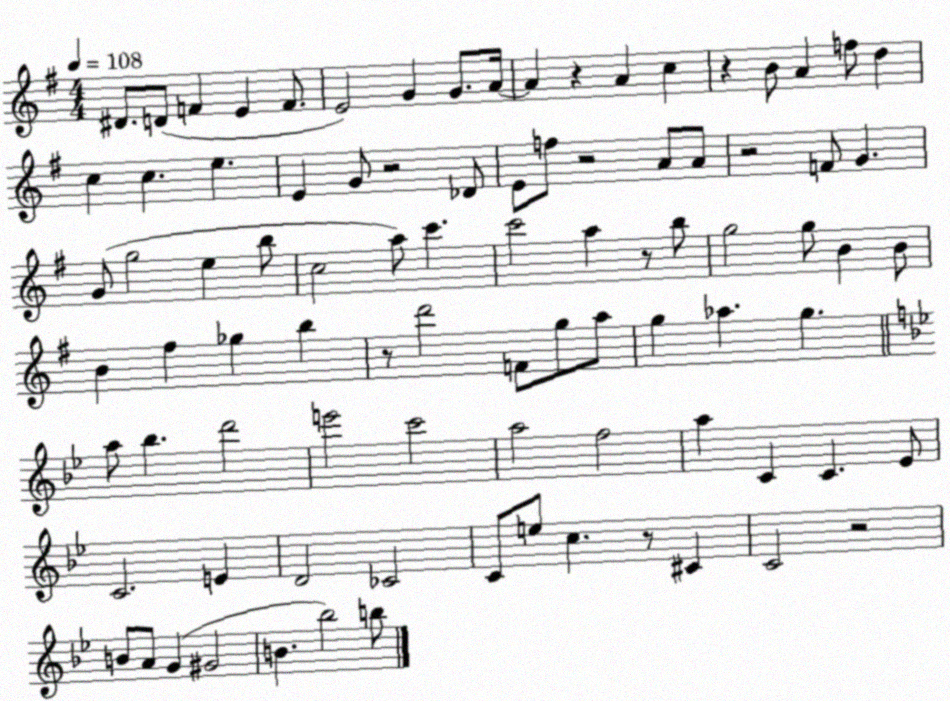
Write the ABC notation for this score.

X:1
T:
M:4/4
L:1/8
Q:1/4=108
K:G
^D3/2 (=D =F2 E2 =F3/2 | E4) G2 G3/2 A/2- | A2 z2 A2 c2 | z2 B A2 =f d2 |
c2 c3 e3 | E2 G z4 _D | E =f z4 A A | z4 =F G3 |
(G g4 e2 b | c4 a) c'3 | c'4 a2 z b | g4 g B2 B |
B2 f2 _g2 b2 | z d'4 =F g a | g2 _a3 g3 ||
K:Bb
a b3 d'4 | =e'4 c'4 | a4 f4 | a2 C2 C3 E |
C6 =E2 | D4 _C4 | C =e c3 z ^C2 | C4 z4 |
=B A (G2 ^G4 | =B3 _b4) =b |]